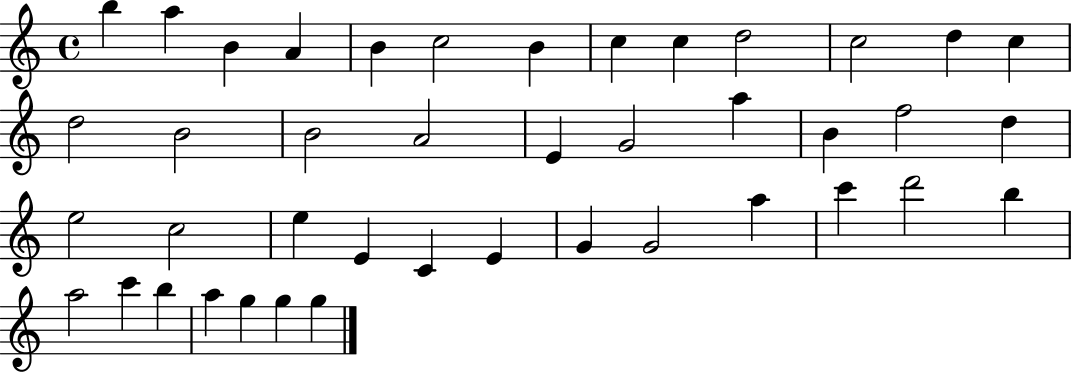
X:1
T:
M:C
L:1/8
K:C
b2 a2 B2 A2 | B2 c4 B2 | c2 c2 d4 | c4 d2 c2 |
d4 B4 | B4 A4 | E2 G4 a2 | B2 f4 d2 |
e4 c4 | e2 E2 C2 E2 | G2 G4 a2 | c'2 d'4 b2 |
a4 c'2 b2 | a2 g2 g2 g2 |]